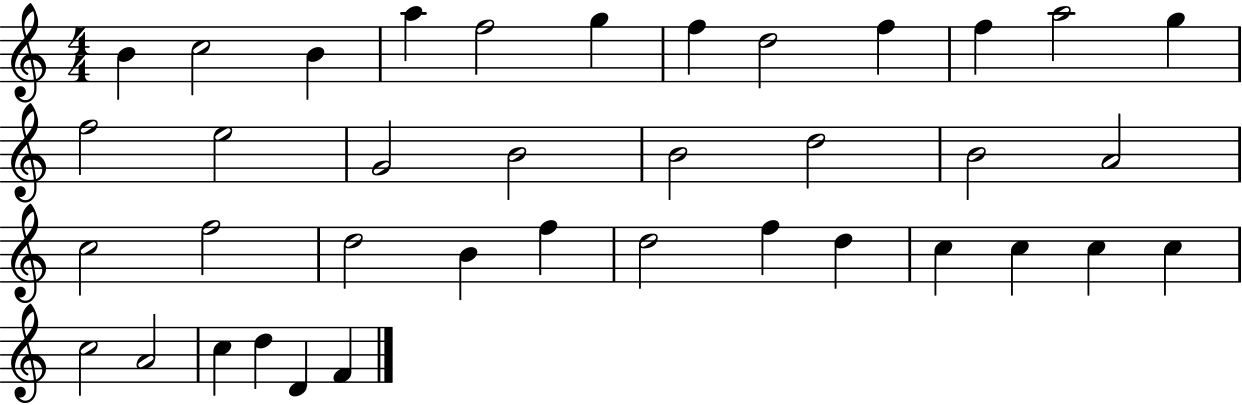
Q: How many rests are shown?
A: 0